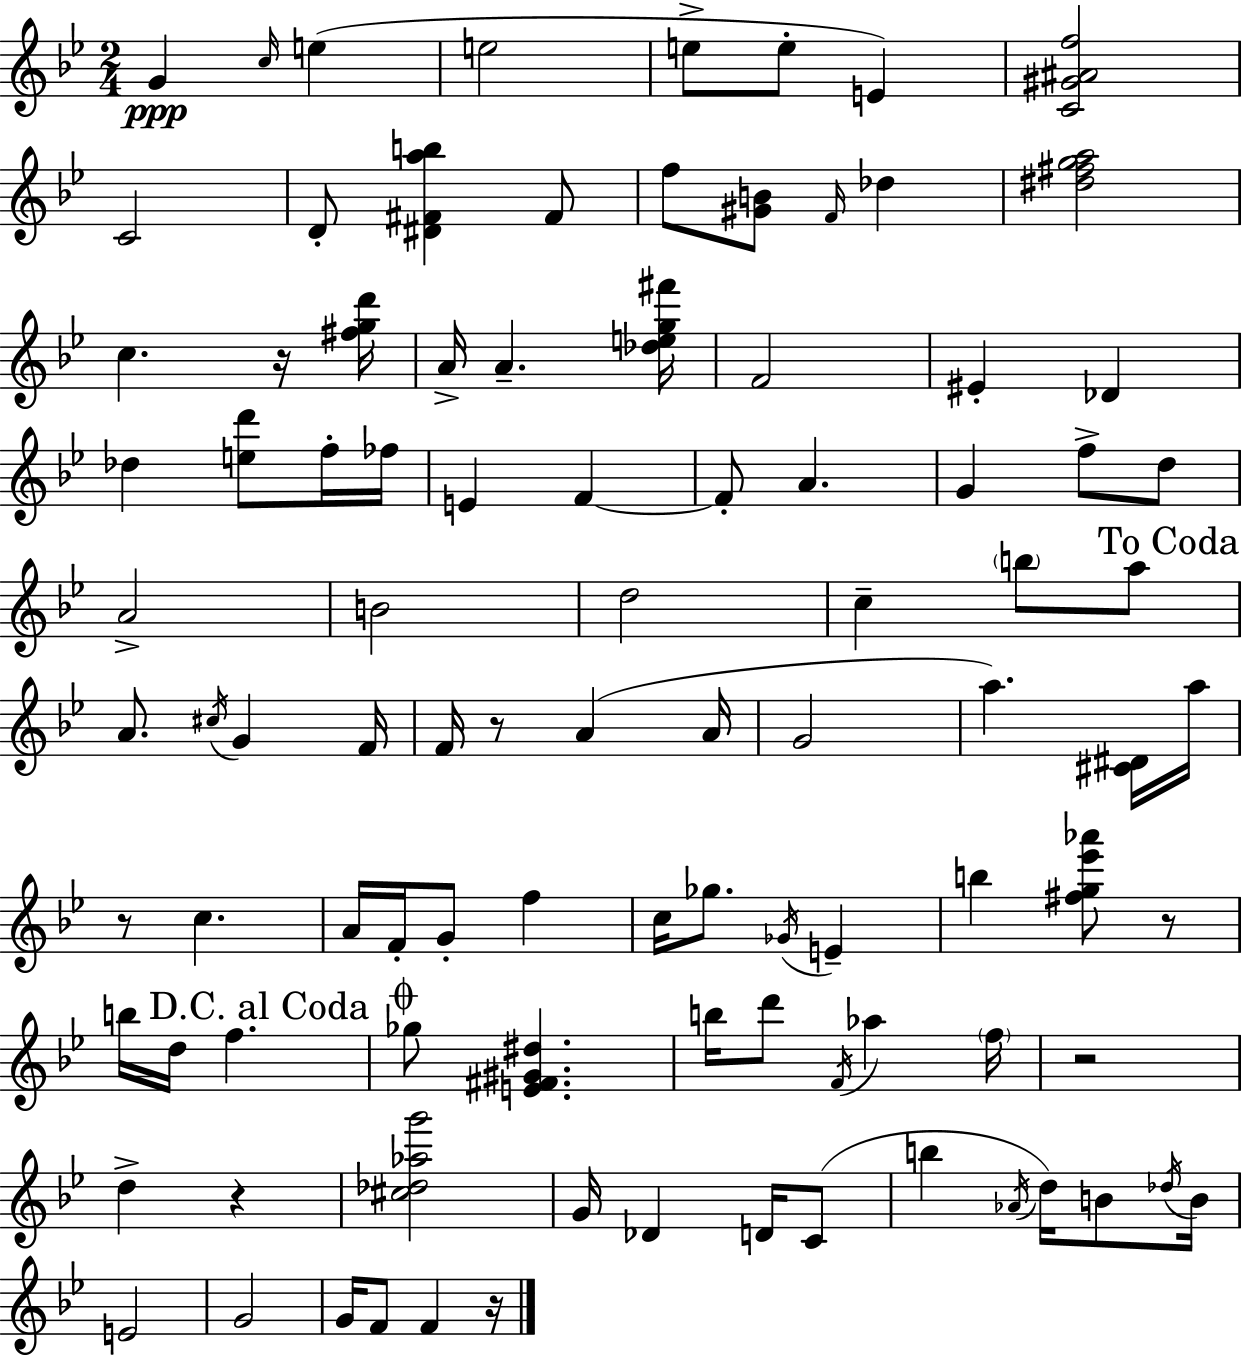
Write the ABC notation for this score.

X:1
T:
M:2/4
L:1/8
K:Bb
!ppp!G2 {c/2} (=e2 | =e4 | !accent!=e .=e =E2) | [C^G^Af]4 |
C4 | .D [^D^Fa=b]2 ^F | f [^G=B] {F/2} _d2 | [^d^fga]4 |
c3 z/2 [^fgd']/2 | !accent!A/2 !tenuto!A3 [_d=eg^f']/2 | F4 | .^E2 _D2 |
_d2 [=e=d'] .f/2 _f/2 | =E2 F2- | .F A3 | G2 !accent!f d |
!accent!A4 | =B4 | d4 | !tenuto!c2 =b a "^To Coda"|
A3/2 {/^c/2} G2 F/2 | F/2 z (A2 A/2 | G4 | a3) [^C^D]/2 a/2 |
z c3 | A/2 .F/2 .G f2 | c/2 _g3/2 {/_G/2} !tenuto!=E2 | =b2 [^fge'_a'] z |
=b/2 d/2 f3 "^D.C. al Coda"| !coda!_g [=E^F^G^d]3 | =b/2 d' {/F/2} _a2 f/2 | z4 |
!accent!d2 z2 | [^c_d_ag']4 | G/2 _D2 =D/2 (C | =b2 {/_A/2} d/2) =B {/_d/2} =B/2 |
=E4 | G4 | G/2 F F2 z/2 |]